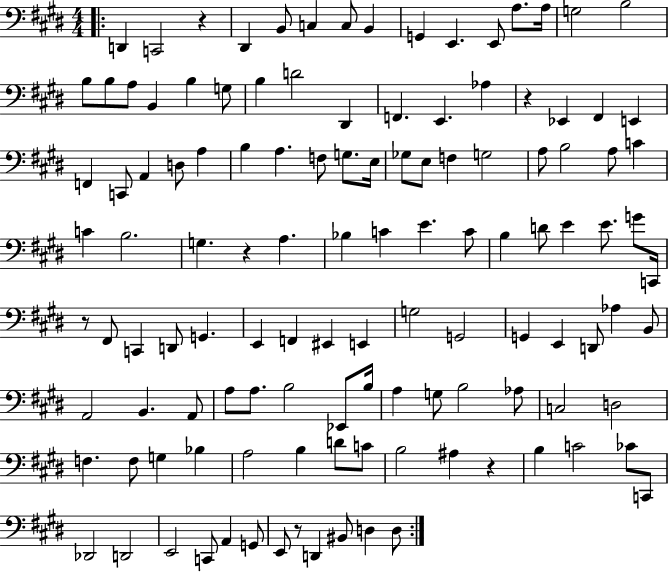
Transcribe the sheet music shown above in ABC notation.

X:1
T:
M:4/4
L:1/8
K:E clef=bass
|: =D,,2 =C,,4 z2 | D,,2 B,, =C,2 =C, B,,2 | =G,,2 E,,3 E,, A,3/2 A,/2 | =G,4 B,4 |
B, B, A, B,,2 B,2 =G, | B,2 =D4 ^D,,2 | =F,,3 E,,3 _A,2 | z2 _E,,2 F,,2 =E,,2 |
=F,,2 =C,, A,,2 =D, A,2 | B,2 A,3 =F, =G,3/2 E,/2 | _G, E, =F,2 =G,4 | A, B,4 A, =C2 |
=C2 B,6 | =G,3 z2 A,3 | _B,2 =C2 E3 =C | B,2 =D E2 E3/2 =G =C,,/2 |
z F,, =C,,2 =D,, =G,,3 | E,,2 =F,,2 ^E,,2 =E,,2 | =G,4 =G,,4 | =G,,2 E,,2 =D,, _A,2 B,, |
A,,4 B,,3 A,, | A, A,3/2 B,4 _E,, B,/2 | A,2 =G, B,4 _A, | =C,4 =D,4 |
=F,3 =F, =G,2 _B,2 | A,4 B,2 =D =C | B,4 ^A,2 z2 | B,2 =C4 _C =C,, |
_D,,4 =D,,4 | E,,4 =C,, A,,2 =G,, | E,, z =D,,2 ^B,, =D,2 =D, :|